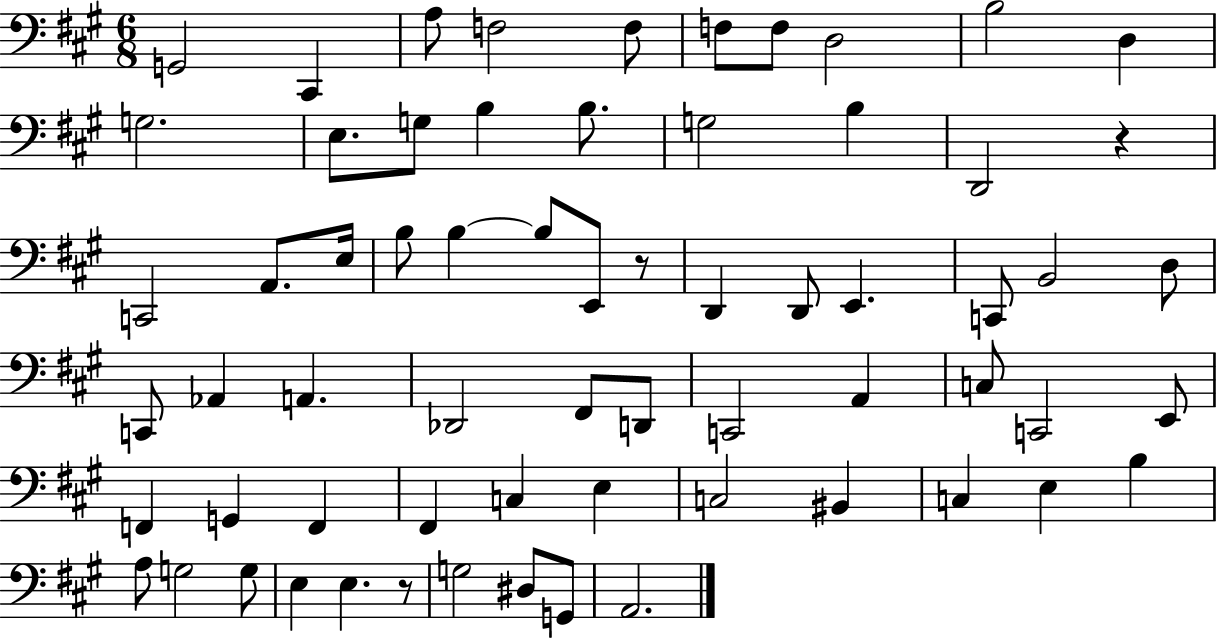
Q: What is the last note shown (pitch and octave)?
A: A2